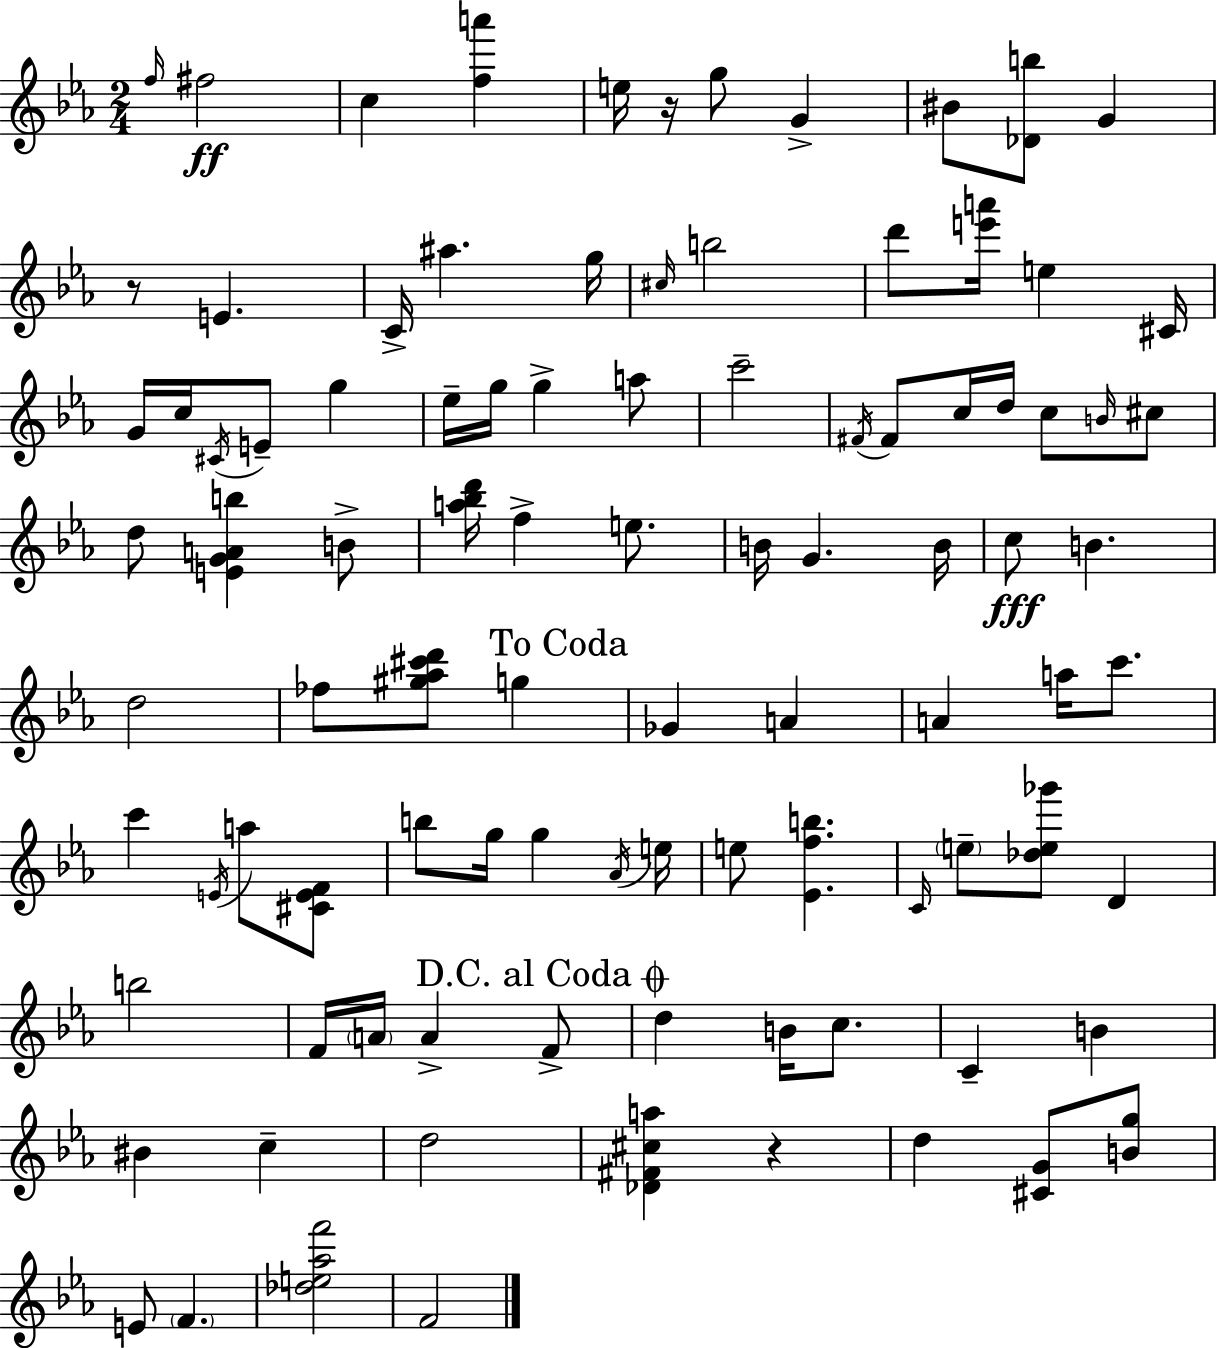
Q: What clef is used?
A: treble